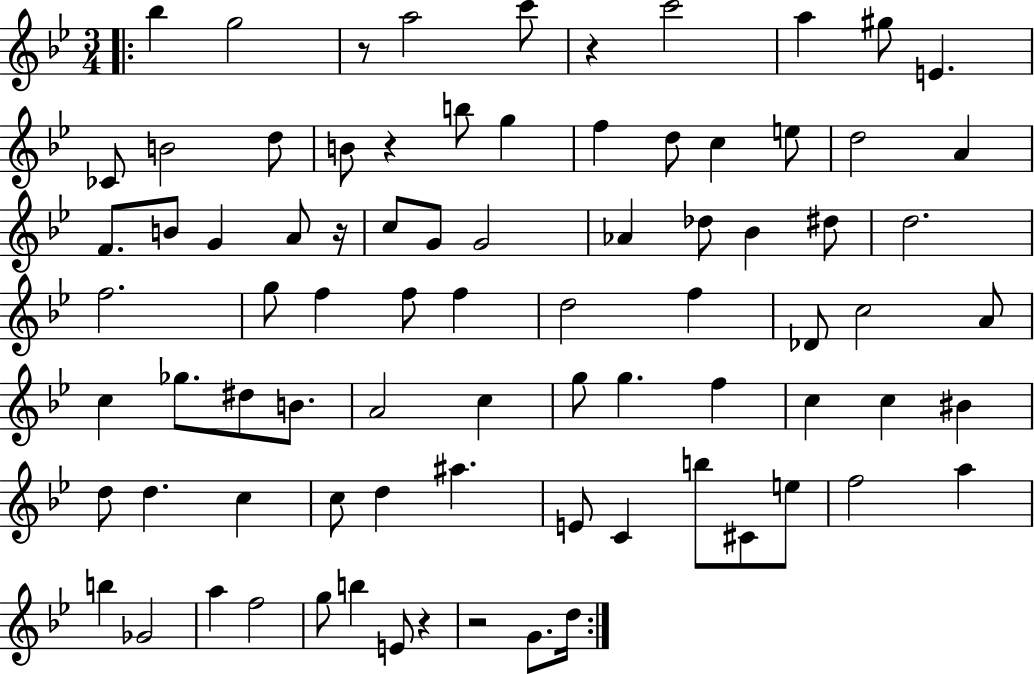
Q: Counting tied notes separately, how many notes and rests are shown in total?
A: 82